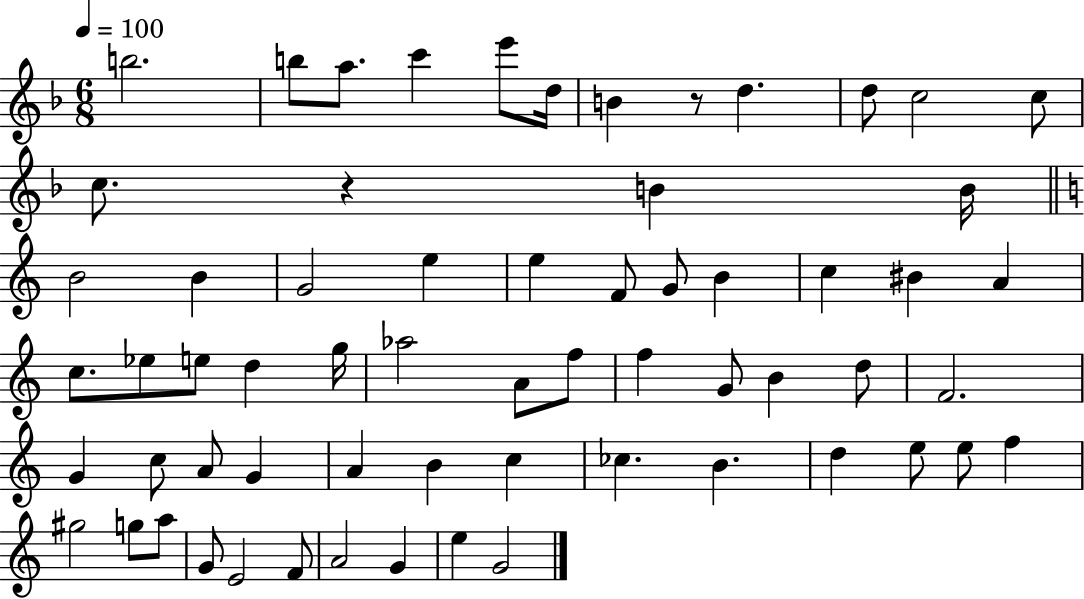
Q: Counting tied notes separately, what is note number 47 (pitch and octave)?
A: B4